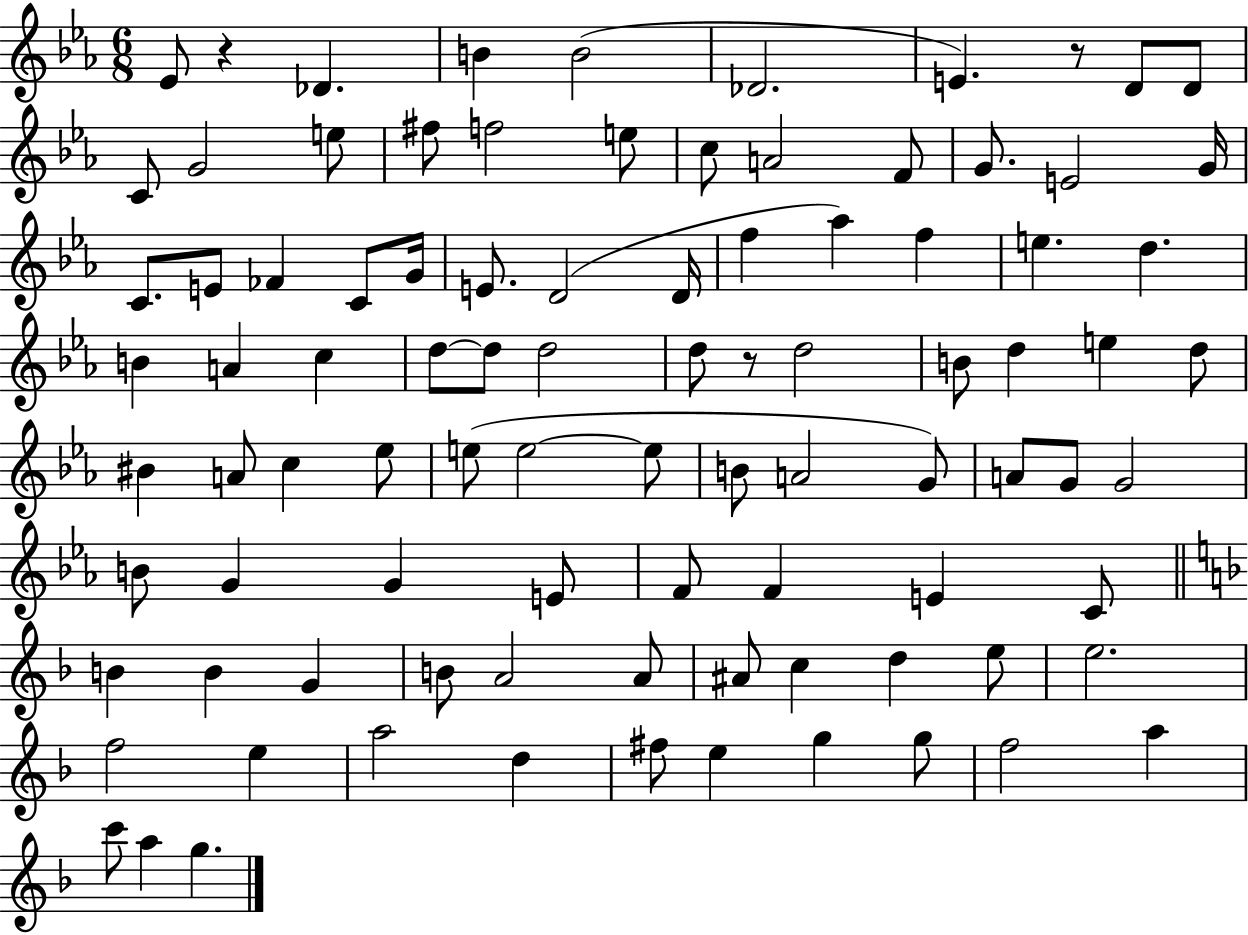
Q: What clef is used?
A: treble